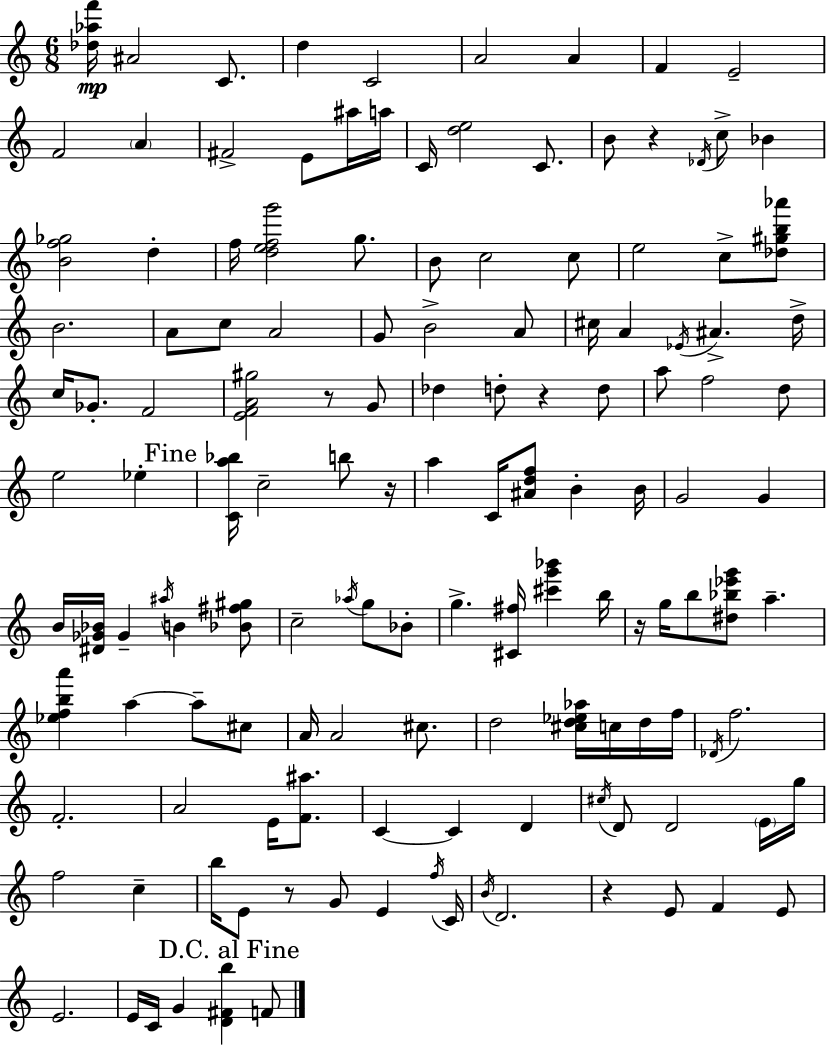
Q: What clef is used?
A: treble